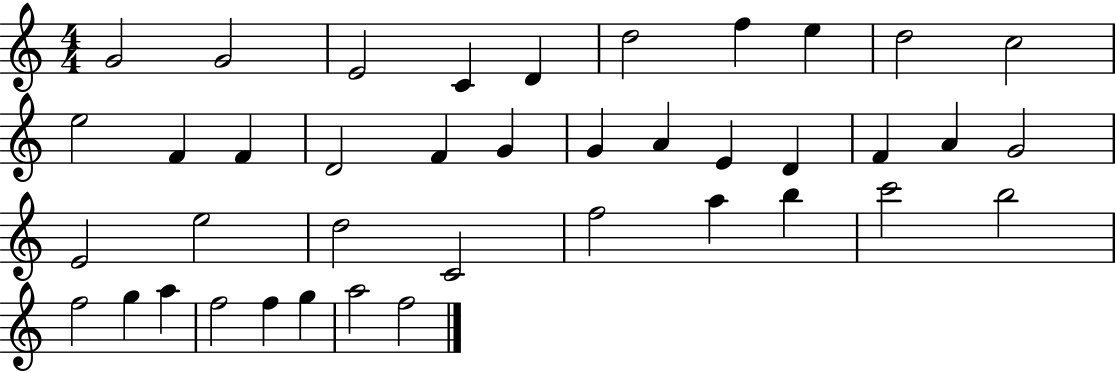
{
  \clef treble
  \numericTimeSignature
  \time 4/4
  \key c \major
  g'2 g'2 | e'2 c'4 d'4 | d''2 f''4 e''4 | d''2 c''2 | \break e''2 f'4 f'4 | d'2 f'4 g'4 | g'4 a'4 e'4 d'4 | f'4 a'4 g'2 | \break e'2 e''2 | d''2 c'2 | f''2 a''4 b''4 | c'''2 b''2 | \break f''2 g''4 a''4 | f''2 f''4 g''4 | a''2 f''2 | \bar "|."
}